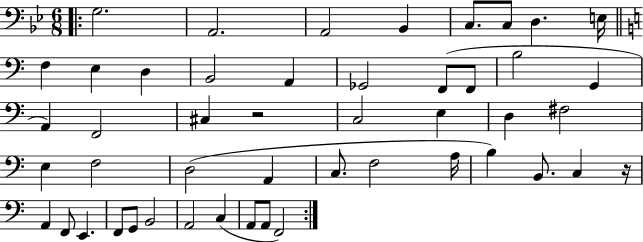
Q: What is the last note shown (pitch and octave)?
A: F2